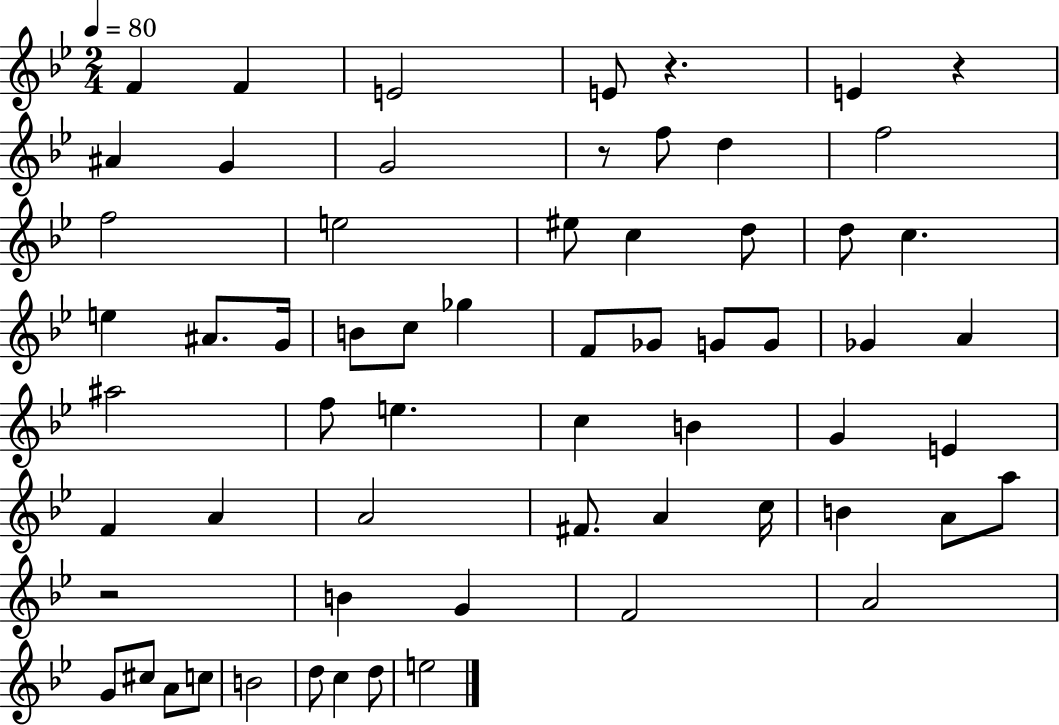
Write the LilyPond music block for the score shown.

{
  \clef treble
  \numericTimeSignature
  \time 2/4
  \key bes \major
  \tempo 4 = 80
  f'4 f'4 | e'2 | e'8 r4. | e'4 r4 | \break ais'4 g'4 | g'2 | r8 f''8 d''4 | f''2 | \break f''2 | e''2 | eis''8 c''4 d''8 | d''8 c''4. | \break e''4 ais'8. g'16 | b'8 c''8 ges''4 | f'8 ges'8 g'8 g'8 | ges'4 a'4 | \break ais''2 | f''8 e''4. | c''4 b'4 | g'4 e'4 | \break f'4 a'4 | a'2 | fis'8. a'4 c''16 | b'4 a'8 a''8 | \break r2 | b'4 g'4 | f'2 | a'2 | \break g'8 cis''8 a'8 c''8 | b'2 | d''8 c''4 d''8 | e''2 | \break \bar "|."
}